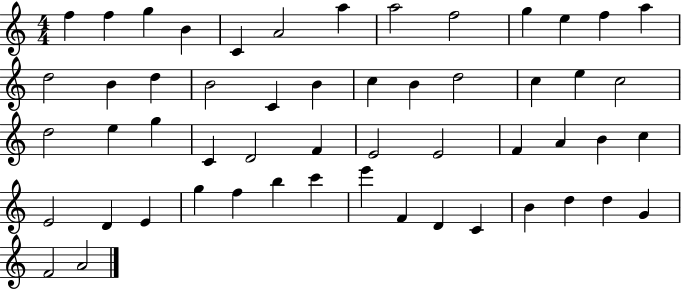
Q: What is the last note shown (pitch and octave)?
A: A4